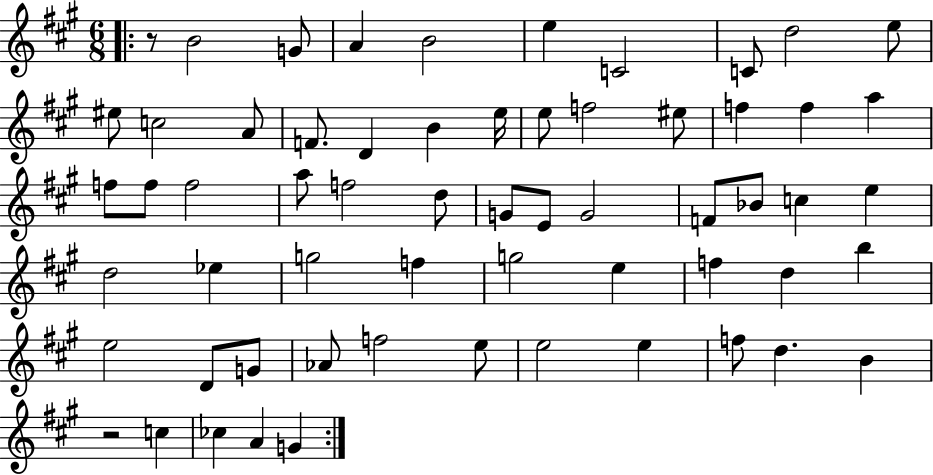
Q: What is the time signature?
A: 6/8